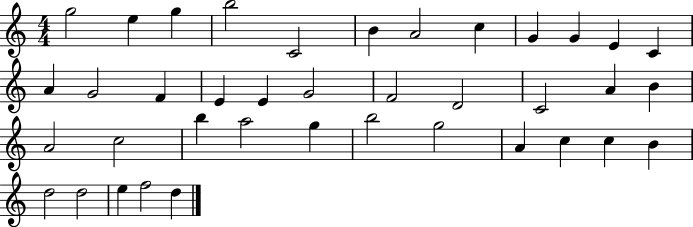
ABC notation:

X:1
T:
M:4/4
L:1/8
K:C
g4 e2 g2 | b4 C4 | B2 A4 c2 | G2 G2 E2 C2 |
A2 G4 F2 | E2 E2 G4 | F4 D4 | C4 A2 B2 |
A4 c4 | b2 a4 g2 | b4 g4 | A2 c2 c2 B2 |
d4 d4 | e2 f4 d2 |]